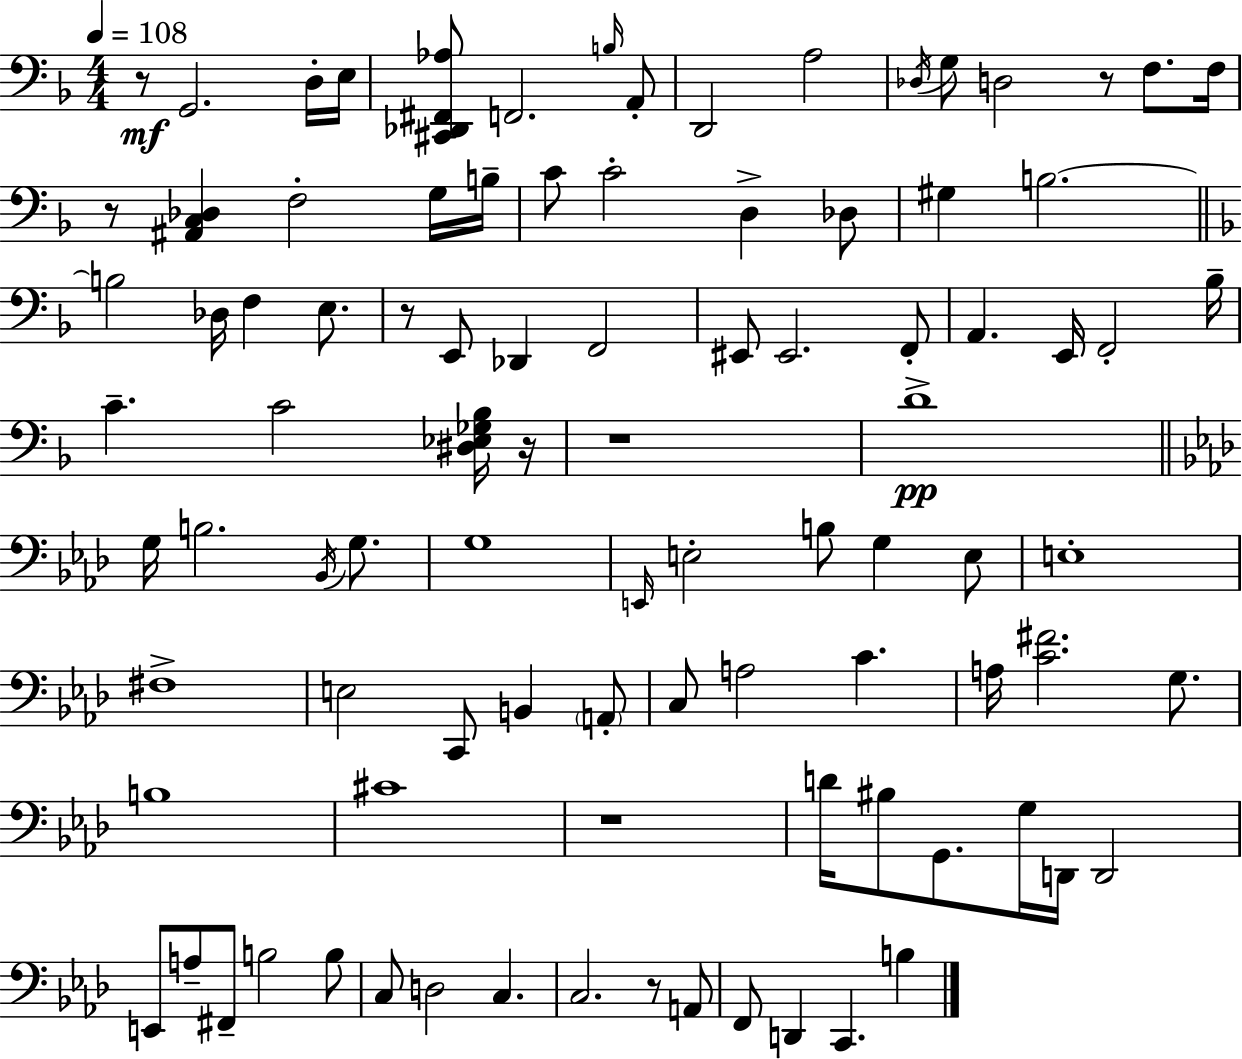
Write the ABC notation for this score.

X:1
T:
M:4/4
L:1/8
Q:1/4=108
K:Dm clef=bass
!mf!z G,,6 .D,/2 E,/2 | [^C,,_D,,^F,,_A,] =F,,6 {=B,/2} .=A,, | D,,4 A,4 | {/_D,/2} G, =D,4 z F,3/2 F,/2 |
z [^A,,C,_D,]2 .F,4 G,/2 !tenuto!=B,/2 | C .C4 !accent!D,2 _D, | ^G,2 =B,6- ||
K:Dm clef=bass
=B,4 _D,/2 F,2 E,3/2 | z E,, _D,,2 F,,4 | ^E,, ^E,,6 .F,, | A,,3 E,,/2 .F,,4 !tenuto!B,/2 |
!tenuto!C3 C4 [^D,_E,_G,B,]/2 z/2 | z8 | !pp!!accent!D8 ||
K:Ab clef=bass
G,/2 =B,6 {/_B,,/2} G,3/2 | G,8 | {=E,,/2} .=E,4 =B, G,2 =E, | .=E,8 |
!accent!^F,8 | =E,4 C,, =B,,2 .=A,, | C, =A,4 C3 | =A,/2 [C^F]6 G,3/2 |
=B,8 | ^C8 | z8 | =D/2 ^B, G,,3/2 G,/2 =D,,/2 =D,,4 |
=E,, !tenuto!=A, !tenuto!^F,, =B,4 =B, | C, =D,4 C,3 | C,6 z =A,, | F,, =D,,2 C,,3 =B,2 |]